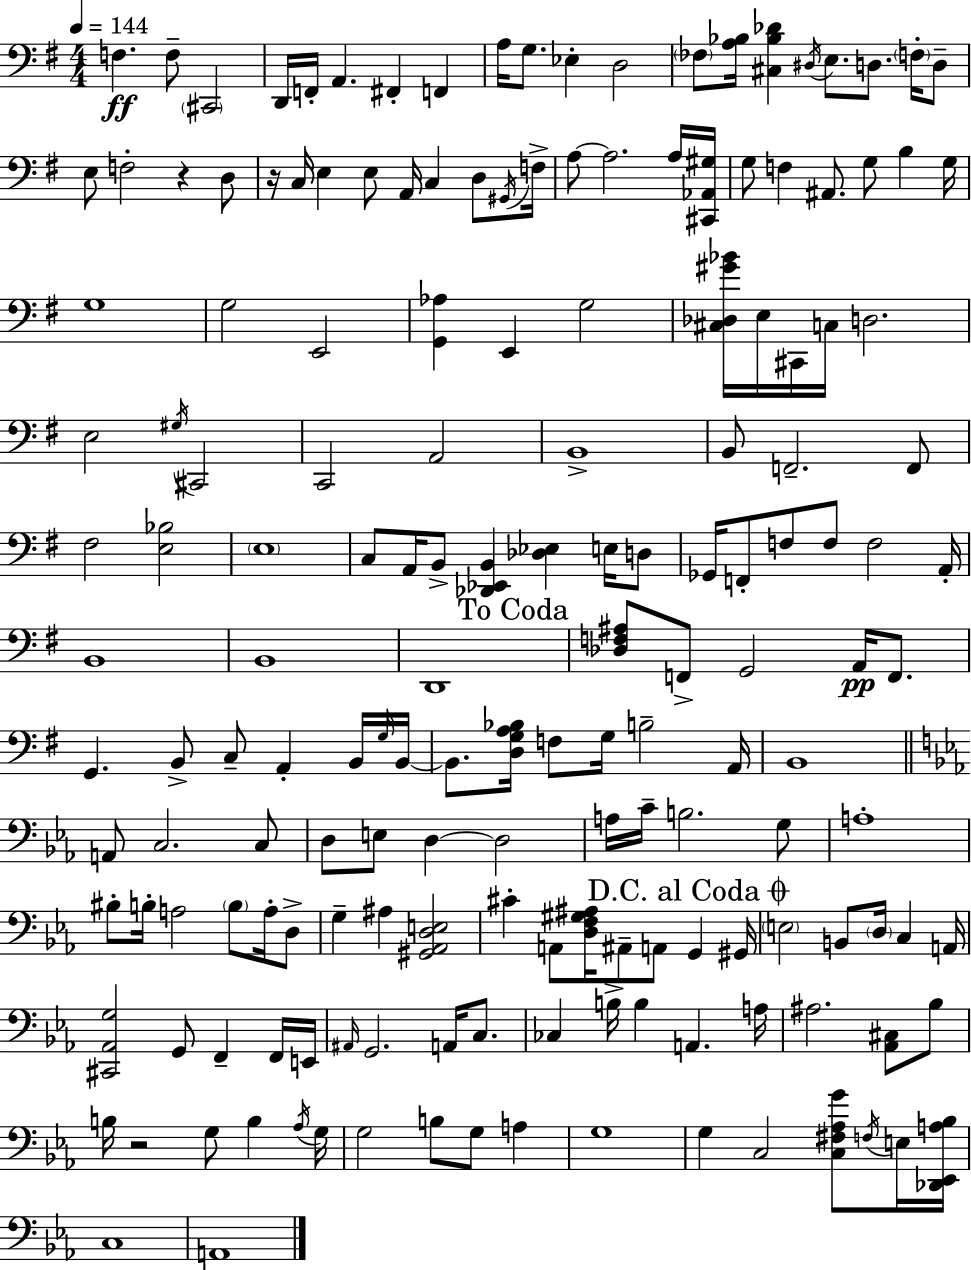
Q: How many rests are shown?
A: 3